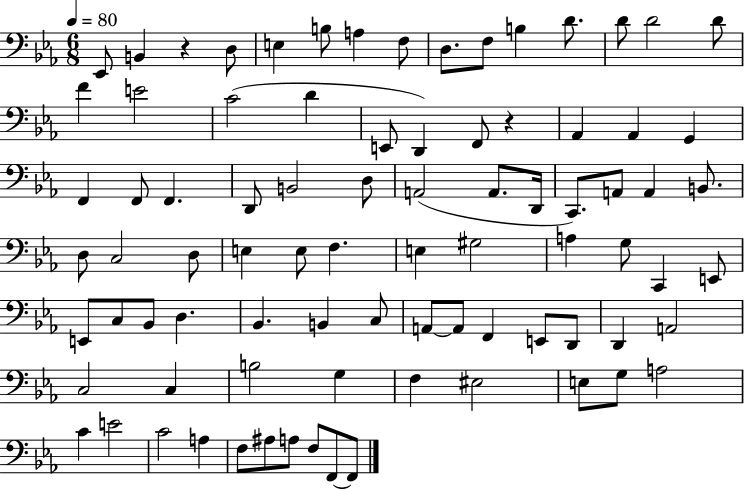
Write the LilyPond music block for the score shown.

{
  \clef bass
  \numericTimeSignature
  \time 6/8
  \key ees \major
  \tempo 4 = 80
  ees,8 b,4 r4 d8 | e4 b8 a4 f8 | d8. f8 b4 d'8. | d'8 d'2 d'8 | \break f'4 e'2 | c'2( d'4 | e,8 d,4) f,8 r4 | aes,4 aes,4 g,4 | \break f,4 f,8 f,4. | d,8 b,2 d8 | a,2( a,8. d,16 | c,8.) a,8 a,4 b,8. | \break d8 c2 d8 | e4 e8 f4. | e4 gis2 | a4 g8 c,4 e,8 | \break e,8 c8 bes,8 d4. | bes,4. b,4 c8 | a,8~ a,8 f,4 e,8 d,8 | d,4 a,2 | \break c2 c4 | b2 g4 | f4 eis2 | e8 g8 a2 | \break c'4 e'2 | c'2 a4 | f8 ais8 a8 f8 f,8~ f,8 | \bar "|."
}